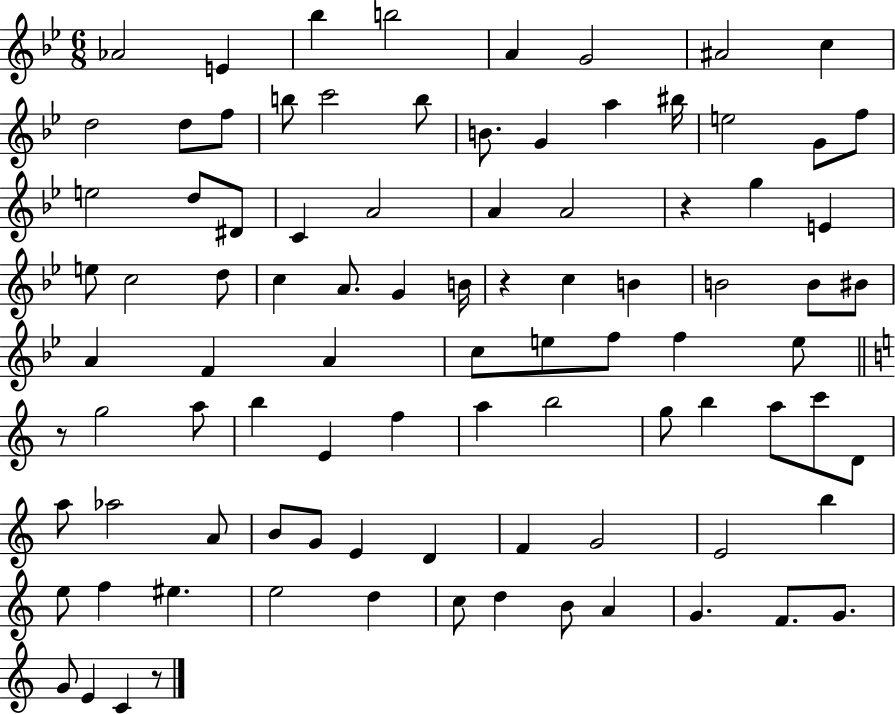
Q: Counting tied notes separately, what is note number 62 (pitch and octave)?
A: D4